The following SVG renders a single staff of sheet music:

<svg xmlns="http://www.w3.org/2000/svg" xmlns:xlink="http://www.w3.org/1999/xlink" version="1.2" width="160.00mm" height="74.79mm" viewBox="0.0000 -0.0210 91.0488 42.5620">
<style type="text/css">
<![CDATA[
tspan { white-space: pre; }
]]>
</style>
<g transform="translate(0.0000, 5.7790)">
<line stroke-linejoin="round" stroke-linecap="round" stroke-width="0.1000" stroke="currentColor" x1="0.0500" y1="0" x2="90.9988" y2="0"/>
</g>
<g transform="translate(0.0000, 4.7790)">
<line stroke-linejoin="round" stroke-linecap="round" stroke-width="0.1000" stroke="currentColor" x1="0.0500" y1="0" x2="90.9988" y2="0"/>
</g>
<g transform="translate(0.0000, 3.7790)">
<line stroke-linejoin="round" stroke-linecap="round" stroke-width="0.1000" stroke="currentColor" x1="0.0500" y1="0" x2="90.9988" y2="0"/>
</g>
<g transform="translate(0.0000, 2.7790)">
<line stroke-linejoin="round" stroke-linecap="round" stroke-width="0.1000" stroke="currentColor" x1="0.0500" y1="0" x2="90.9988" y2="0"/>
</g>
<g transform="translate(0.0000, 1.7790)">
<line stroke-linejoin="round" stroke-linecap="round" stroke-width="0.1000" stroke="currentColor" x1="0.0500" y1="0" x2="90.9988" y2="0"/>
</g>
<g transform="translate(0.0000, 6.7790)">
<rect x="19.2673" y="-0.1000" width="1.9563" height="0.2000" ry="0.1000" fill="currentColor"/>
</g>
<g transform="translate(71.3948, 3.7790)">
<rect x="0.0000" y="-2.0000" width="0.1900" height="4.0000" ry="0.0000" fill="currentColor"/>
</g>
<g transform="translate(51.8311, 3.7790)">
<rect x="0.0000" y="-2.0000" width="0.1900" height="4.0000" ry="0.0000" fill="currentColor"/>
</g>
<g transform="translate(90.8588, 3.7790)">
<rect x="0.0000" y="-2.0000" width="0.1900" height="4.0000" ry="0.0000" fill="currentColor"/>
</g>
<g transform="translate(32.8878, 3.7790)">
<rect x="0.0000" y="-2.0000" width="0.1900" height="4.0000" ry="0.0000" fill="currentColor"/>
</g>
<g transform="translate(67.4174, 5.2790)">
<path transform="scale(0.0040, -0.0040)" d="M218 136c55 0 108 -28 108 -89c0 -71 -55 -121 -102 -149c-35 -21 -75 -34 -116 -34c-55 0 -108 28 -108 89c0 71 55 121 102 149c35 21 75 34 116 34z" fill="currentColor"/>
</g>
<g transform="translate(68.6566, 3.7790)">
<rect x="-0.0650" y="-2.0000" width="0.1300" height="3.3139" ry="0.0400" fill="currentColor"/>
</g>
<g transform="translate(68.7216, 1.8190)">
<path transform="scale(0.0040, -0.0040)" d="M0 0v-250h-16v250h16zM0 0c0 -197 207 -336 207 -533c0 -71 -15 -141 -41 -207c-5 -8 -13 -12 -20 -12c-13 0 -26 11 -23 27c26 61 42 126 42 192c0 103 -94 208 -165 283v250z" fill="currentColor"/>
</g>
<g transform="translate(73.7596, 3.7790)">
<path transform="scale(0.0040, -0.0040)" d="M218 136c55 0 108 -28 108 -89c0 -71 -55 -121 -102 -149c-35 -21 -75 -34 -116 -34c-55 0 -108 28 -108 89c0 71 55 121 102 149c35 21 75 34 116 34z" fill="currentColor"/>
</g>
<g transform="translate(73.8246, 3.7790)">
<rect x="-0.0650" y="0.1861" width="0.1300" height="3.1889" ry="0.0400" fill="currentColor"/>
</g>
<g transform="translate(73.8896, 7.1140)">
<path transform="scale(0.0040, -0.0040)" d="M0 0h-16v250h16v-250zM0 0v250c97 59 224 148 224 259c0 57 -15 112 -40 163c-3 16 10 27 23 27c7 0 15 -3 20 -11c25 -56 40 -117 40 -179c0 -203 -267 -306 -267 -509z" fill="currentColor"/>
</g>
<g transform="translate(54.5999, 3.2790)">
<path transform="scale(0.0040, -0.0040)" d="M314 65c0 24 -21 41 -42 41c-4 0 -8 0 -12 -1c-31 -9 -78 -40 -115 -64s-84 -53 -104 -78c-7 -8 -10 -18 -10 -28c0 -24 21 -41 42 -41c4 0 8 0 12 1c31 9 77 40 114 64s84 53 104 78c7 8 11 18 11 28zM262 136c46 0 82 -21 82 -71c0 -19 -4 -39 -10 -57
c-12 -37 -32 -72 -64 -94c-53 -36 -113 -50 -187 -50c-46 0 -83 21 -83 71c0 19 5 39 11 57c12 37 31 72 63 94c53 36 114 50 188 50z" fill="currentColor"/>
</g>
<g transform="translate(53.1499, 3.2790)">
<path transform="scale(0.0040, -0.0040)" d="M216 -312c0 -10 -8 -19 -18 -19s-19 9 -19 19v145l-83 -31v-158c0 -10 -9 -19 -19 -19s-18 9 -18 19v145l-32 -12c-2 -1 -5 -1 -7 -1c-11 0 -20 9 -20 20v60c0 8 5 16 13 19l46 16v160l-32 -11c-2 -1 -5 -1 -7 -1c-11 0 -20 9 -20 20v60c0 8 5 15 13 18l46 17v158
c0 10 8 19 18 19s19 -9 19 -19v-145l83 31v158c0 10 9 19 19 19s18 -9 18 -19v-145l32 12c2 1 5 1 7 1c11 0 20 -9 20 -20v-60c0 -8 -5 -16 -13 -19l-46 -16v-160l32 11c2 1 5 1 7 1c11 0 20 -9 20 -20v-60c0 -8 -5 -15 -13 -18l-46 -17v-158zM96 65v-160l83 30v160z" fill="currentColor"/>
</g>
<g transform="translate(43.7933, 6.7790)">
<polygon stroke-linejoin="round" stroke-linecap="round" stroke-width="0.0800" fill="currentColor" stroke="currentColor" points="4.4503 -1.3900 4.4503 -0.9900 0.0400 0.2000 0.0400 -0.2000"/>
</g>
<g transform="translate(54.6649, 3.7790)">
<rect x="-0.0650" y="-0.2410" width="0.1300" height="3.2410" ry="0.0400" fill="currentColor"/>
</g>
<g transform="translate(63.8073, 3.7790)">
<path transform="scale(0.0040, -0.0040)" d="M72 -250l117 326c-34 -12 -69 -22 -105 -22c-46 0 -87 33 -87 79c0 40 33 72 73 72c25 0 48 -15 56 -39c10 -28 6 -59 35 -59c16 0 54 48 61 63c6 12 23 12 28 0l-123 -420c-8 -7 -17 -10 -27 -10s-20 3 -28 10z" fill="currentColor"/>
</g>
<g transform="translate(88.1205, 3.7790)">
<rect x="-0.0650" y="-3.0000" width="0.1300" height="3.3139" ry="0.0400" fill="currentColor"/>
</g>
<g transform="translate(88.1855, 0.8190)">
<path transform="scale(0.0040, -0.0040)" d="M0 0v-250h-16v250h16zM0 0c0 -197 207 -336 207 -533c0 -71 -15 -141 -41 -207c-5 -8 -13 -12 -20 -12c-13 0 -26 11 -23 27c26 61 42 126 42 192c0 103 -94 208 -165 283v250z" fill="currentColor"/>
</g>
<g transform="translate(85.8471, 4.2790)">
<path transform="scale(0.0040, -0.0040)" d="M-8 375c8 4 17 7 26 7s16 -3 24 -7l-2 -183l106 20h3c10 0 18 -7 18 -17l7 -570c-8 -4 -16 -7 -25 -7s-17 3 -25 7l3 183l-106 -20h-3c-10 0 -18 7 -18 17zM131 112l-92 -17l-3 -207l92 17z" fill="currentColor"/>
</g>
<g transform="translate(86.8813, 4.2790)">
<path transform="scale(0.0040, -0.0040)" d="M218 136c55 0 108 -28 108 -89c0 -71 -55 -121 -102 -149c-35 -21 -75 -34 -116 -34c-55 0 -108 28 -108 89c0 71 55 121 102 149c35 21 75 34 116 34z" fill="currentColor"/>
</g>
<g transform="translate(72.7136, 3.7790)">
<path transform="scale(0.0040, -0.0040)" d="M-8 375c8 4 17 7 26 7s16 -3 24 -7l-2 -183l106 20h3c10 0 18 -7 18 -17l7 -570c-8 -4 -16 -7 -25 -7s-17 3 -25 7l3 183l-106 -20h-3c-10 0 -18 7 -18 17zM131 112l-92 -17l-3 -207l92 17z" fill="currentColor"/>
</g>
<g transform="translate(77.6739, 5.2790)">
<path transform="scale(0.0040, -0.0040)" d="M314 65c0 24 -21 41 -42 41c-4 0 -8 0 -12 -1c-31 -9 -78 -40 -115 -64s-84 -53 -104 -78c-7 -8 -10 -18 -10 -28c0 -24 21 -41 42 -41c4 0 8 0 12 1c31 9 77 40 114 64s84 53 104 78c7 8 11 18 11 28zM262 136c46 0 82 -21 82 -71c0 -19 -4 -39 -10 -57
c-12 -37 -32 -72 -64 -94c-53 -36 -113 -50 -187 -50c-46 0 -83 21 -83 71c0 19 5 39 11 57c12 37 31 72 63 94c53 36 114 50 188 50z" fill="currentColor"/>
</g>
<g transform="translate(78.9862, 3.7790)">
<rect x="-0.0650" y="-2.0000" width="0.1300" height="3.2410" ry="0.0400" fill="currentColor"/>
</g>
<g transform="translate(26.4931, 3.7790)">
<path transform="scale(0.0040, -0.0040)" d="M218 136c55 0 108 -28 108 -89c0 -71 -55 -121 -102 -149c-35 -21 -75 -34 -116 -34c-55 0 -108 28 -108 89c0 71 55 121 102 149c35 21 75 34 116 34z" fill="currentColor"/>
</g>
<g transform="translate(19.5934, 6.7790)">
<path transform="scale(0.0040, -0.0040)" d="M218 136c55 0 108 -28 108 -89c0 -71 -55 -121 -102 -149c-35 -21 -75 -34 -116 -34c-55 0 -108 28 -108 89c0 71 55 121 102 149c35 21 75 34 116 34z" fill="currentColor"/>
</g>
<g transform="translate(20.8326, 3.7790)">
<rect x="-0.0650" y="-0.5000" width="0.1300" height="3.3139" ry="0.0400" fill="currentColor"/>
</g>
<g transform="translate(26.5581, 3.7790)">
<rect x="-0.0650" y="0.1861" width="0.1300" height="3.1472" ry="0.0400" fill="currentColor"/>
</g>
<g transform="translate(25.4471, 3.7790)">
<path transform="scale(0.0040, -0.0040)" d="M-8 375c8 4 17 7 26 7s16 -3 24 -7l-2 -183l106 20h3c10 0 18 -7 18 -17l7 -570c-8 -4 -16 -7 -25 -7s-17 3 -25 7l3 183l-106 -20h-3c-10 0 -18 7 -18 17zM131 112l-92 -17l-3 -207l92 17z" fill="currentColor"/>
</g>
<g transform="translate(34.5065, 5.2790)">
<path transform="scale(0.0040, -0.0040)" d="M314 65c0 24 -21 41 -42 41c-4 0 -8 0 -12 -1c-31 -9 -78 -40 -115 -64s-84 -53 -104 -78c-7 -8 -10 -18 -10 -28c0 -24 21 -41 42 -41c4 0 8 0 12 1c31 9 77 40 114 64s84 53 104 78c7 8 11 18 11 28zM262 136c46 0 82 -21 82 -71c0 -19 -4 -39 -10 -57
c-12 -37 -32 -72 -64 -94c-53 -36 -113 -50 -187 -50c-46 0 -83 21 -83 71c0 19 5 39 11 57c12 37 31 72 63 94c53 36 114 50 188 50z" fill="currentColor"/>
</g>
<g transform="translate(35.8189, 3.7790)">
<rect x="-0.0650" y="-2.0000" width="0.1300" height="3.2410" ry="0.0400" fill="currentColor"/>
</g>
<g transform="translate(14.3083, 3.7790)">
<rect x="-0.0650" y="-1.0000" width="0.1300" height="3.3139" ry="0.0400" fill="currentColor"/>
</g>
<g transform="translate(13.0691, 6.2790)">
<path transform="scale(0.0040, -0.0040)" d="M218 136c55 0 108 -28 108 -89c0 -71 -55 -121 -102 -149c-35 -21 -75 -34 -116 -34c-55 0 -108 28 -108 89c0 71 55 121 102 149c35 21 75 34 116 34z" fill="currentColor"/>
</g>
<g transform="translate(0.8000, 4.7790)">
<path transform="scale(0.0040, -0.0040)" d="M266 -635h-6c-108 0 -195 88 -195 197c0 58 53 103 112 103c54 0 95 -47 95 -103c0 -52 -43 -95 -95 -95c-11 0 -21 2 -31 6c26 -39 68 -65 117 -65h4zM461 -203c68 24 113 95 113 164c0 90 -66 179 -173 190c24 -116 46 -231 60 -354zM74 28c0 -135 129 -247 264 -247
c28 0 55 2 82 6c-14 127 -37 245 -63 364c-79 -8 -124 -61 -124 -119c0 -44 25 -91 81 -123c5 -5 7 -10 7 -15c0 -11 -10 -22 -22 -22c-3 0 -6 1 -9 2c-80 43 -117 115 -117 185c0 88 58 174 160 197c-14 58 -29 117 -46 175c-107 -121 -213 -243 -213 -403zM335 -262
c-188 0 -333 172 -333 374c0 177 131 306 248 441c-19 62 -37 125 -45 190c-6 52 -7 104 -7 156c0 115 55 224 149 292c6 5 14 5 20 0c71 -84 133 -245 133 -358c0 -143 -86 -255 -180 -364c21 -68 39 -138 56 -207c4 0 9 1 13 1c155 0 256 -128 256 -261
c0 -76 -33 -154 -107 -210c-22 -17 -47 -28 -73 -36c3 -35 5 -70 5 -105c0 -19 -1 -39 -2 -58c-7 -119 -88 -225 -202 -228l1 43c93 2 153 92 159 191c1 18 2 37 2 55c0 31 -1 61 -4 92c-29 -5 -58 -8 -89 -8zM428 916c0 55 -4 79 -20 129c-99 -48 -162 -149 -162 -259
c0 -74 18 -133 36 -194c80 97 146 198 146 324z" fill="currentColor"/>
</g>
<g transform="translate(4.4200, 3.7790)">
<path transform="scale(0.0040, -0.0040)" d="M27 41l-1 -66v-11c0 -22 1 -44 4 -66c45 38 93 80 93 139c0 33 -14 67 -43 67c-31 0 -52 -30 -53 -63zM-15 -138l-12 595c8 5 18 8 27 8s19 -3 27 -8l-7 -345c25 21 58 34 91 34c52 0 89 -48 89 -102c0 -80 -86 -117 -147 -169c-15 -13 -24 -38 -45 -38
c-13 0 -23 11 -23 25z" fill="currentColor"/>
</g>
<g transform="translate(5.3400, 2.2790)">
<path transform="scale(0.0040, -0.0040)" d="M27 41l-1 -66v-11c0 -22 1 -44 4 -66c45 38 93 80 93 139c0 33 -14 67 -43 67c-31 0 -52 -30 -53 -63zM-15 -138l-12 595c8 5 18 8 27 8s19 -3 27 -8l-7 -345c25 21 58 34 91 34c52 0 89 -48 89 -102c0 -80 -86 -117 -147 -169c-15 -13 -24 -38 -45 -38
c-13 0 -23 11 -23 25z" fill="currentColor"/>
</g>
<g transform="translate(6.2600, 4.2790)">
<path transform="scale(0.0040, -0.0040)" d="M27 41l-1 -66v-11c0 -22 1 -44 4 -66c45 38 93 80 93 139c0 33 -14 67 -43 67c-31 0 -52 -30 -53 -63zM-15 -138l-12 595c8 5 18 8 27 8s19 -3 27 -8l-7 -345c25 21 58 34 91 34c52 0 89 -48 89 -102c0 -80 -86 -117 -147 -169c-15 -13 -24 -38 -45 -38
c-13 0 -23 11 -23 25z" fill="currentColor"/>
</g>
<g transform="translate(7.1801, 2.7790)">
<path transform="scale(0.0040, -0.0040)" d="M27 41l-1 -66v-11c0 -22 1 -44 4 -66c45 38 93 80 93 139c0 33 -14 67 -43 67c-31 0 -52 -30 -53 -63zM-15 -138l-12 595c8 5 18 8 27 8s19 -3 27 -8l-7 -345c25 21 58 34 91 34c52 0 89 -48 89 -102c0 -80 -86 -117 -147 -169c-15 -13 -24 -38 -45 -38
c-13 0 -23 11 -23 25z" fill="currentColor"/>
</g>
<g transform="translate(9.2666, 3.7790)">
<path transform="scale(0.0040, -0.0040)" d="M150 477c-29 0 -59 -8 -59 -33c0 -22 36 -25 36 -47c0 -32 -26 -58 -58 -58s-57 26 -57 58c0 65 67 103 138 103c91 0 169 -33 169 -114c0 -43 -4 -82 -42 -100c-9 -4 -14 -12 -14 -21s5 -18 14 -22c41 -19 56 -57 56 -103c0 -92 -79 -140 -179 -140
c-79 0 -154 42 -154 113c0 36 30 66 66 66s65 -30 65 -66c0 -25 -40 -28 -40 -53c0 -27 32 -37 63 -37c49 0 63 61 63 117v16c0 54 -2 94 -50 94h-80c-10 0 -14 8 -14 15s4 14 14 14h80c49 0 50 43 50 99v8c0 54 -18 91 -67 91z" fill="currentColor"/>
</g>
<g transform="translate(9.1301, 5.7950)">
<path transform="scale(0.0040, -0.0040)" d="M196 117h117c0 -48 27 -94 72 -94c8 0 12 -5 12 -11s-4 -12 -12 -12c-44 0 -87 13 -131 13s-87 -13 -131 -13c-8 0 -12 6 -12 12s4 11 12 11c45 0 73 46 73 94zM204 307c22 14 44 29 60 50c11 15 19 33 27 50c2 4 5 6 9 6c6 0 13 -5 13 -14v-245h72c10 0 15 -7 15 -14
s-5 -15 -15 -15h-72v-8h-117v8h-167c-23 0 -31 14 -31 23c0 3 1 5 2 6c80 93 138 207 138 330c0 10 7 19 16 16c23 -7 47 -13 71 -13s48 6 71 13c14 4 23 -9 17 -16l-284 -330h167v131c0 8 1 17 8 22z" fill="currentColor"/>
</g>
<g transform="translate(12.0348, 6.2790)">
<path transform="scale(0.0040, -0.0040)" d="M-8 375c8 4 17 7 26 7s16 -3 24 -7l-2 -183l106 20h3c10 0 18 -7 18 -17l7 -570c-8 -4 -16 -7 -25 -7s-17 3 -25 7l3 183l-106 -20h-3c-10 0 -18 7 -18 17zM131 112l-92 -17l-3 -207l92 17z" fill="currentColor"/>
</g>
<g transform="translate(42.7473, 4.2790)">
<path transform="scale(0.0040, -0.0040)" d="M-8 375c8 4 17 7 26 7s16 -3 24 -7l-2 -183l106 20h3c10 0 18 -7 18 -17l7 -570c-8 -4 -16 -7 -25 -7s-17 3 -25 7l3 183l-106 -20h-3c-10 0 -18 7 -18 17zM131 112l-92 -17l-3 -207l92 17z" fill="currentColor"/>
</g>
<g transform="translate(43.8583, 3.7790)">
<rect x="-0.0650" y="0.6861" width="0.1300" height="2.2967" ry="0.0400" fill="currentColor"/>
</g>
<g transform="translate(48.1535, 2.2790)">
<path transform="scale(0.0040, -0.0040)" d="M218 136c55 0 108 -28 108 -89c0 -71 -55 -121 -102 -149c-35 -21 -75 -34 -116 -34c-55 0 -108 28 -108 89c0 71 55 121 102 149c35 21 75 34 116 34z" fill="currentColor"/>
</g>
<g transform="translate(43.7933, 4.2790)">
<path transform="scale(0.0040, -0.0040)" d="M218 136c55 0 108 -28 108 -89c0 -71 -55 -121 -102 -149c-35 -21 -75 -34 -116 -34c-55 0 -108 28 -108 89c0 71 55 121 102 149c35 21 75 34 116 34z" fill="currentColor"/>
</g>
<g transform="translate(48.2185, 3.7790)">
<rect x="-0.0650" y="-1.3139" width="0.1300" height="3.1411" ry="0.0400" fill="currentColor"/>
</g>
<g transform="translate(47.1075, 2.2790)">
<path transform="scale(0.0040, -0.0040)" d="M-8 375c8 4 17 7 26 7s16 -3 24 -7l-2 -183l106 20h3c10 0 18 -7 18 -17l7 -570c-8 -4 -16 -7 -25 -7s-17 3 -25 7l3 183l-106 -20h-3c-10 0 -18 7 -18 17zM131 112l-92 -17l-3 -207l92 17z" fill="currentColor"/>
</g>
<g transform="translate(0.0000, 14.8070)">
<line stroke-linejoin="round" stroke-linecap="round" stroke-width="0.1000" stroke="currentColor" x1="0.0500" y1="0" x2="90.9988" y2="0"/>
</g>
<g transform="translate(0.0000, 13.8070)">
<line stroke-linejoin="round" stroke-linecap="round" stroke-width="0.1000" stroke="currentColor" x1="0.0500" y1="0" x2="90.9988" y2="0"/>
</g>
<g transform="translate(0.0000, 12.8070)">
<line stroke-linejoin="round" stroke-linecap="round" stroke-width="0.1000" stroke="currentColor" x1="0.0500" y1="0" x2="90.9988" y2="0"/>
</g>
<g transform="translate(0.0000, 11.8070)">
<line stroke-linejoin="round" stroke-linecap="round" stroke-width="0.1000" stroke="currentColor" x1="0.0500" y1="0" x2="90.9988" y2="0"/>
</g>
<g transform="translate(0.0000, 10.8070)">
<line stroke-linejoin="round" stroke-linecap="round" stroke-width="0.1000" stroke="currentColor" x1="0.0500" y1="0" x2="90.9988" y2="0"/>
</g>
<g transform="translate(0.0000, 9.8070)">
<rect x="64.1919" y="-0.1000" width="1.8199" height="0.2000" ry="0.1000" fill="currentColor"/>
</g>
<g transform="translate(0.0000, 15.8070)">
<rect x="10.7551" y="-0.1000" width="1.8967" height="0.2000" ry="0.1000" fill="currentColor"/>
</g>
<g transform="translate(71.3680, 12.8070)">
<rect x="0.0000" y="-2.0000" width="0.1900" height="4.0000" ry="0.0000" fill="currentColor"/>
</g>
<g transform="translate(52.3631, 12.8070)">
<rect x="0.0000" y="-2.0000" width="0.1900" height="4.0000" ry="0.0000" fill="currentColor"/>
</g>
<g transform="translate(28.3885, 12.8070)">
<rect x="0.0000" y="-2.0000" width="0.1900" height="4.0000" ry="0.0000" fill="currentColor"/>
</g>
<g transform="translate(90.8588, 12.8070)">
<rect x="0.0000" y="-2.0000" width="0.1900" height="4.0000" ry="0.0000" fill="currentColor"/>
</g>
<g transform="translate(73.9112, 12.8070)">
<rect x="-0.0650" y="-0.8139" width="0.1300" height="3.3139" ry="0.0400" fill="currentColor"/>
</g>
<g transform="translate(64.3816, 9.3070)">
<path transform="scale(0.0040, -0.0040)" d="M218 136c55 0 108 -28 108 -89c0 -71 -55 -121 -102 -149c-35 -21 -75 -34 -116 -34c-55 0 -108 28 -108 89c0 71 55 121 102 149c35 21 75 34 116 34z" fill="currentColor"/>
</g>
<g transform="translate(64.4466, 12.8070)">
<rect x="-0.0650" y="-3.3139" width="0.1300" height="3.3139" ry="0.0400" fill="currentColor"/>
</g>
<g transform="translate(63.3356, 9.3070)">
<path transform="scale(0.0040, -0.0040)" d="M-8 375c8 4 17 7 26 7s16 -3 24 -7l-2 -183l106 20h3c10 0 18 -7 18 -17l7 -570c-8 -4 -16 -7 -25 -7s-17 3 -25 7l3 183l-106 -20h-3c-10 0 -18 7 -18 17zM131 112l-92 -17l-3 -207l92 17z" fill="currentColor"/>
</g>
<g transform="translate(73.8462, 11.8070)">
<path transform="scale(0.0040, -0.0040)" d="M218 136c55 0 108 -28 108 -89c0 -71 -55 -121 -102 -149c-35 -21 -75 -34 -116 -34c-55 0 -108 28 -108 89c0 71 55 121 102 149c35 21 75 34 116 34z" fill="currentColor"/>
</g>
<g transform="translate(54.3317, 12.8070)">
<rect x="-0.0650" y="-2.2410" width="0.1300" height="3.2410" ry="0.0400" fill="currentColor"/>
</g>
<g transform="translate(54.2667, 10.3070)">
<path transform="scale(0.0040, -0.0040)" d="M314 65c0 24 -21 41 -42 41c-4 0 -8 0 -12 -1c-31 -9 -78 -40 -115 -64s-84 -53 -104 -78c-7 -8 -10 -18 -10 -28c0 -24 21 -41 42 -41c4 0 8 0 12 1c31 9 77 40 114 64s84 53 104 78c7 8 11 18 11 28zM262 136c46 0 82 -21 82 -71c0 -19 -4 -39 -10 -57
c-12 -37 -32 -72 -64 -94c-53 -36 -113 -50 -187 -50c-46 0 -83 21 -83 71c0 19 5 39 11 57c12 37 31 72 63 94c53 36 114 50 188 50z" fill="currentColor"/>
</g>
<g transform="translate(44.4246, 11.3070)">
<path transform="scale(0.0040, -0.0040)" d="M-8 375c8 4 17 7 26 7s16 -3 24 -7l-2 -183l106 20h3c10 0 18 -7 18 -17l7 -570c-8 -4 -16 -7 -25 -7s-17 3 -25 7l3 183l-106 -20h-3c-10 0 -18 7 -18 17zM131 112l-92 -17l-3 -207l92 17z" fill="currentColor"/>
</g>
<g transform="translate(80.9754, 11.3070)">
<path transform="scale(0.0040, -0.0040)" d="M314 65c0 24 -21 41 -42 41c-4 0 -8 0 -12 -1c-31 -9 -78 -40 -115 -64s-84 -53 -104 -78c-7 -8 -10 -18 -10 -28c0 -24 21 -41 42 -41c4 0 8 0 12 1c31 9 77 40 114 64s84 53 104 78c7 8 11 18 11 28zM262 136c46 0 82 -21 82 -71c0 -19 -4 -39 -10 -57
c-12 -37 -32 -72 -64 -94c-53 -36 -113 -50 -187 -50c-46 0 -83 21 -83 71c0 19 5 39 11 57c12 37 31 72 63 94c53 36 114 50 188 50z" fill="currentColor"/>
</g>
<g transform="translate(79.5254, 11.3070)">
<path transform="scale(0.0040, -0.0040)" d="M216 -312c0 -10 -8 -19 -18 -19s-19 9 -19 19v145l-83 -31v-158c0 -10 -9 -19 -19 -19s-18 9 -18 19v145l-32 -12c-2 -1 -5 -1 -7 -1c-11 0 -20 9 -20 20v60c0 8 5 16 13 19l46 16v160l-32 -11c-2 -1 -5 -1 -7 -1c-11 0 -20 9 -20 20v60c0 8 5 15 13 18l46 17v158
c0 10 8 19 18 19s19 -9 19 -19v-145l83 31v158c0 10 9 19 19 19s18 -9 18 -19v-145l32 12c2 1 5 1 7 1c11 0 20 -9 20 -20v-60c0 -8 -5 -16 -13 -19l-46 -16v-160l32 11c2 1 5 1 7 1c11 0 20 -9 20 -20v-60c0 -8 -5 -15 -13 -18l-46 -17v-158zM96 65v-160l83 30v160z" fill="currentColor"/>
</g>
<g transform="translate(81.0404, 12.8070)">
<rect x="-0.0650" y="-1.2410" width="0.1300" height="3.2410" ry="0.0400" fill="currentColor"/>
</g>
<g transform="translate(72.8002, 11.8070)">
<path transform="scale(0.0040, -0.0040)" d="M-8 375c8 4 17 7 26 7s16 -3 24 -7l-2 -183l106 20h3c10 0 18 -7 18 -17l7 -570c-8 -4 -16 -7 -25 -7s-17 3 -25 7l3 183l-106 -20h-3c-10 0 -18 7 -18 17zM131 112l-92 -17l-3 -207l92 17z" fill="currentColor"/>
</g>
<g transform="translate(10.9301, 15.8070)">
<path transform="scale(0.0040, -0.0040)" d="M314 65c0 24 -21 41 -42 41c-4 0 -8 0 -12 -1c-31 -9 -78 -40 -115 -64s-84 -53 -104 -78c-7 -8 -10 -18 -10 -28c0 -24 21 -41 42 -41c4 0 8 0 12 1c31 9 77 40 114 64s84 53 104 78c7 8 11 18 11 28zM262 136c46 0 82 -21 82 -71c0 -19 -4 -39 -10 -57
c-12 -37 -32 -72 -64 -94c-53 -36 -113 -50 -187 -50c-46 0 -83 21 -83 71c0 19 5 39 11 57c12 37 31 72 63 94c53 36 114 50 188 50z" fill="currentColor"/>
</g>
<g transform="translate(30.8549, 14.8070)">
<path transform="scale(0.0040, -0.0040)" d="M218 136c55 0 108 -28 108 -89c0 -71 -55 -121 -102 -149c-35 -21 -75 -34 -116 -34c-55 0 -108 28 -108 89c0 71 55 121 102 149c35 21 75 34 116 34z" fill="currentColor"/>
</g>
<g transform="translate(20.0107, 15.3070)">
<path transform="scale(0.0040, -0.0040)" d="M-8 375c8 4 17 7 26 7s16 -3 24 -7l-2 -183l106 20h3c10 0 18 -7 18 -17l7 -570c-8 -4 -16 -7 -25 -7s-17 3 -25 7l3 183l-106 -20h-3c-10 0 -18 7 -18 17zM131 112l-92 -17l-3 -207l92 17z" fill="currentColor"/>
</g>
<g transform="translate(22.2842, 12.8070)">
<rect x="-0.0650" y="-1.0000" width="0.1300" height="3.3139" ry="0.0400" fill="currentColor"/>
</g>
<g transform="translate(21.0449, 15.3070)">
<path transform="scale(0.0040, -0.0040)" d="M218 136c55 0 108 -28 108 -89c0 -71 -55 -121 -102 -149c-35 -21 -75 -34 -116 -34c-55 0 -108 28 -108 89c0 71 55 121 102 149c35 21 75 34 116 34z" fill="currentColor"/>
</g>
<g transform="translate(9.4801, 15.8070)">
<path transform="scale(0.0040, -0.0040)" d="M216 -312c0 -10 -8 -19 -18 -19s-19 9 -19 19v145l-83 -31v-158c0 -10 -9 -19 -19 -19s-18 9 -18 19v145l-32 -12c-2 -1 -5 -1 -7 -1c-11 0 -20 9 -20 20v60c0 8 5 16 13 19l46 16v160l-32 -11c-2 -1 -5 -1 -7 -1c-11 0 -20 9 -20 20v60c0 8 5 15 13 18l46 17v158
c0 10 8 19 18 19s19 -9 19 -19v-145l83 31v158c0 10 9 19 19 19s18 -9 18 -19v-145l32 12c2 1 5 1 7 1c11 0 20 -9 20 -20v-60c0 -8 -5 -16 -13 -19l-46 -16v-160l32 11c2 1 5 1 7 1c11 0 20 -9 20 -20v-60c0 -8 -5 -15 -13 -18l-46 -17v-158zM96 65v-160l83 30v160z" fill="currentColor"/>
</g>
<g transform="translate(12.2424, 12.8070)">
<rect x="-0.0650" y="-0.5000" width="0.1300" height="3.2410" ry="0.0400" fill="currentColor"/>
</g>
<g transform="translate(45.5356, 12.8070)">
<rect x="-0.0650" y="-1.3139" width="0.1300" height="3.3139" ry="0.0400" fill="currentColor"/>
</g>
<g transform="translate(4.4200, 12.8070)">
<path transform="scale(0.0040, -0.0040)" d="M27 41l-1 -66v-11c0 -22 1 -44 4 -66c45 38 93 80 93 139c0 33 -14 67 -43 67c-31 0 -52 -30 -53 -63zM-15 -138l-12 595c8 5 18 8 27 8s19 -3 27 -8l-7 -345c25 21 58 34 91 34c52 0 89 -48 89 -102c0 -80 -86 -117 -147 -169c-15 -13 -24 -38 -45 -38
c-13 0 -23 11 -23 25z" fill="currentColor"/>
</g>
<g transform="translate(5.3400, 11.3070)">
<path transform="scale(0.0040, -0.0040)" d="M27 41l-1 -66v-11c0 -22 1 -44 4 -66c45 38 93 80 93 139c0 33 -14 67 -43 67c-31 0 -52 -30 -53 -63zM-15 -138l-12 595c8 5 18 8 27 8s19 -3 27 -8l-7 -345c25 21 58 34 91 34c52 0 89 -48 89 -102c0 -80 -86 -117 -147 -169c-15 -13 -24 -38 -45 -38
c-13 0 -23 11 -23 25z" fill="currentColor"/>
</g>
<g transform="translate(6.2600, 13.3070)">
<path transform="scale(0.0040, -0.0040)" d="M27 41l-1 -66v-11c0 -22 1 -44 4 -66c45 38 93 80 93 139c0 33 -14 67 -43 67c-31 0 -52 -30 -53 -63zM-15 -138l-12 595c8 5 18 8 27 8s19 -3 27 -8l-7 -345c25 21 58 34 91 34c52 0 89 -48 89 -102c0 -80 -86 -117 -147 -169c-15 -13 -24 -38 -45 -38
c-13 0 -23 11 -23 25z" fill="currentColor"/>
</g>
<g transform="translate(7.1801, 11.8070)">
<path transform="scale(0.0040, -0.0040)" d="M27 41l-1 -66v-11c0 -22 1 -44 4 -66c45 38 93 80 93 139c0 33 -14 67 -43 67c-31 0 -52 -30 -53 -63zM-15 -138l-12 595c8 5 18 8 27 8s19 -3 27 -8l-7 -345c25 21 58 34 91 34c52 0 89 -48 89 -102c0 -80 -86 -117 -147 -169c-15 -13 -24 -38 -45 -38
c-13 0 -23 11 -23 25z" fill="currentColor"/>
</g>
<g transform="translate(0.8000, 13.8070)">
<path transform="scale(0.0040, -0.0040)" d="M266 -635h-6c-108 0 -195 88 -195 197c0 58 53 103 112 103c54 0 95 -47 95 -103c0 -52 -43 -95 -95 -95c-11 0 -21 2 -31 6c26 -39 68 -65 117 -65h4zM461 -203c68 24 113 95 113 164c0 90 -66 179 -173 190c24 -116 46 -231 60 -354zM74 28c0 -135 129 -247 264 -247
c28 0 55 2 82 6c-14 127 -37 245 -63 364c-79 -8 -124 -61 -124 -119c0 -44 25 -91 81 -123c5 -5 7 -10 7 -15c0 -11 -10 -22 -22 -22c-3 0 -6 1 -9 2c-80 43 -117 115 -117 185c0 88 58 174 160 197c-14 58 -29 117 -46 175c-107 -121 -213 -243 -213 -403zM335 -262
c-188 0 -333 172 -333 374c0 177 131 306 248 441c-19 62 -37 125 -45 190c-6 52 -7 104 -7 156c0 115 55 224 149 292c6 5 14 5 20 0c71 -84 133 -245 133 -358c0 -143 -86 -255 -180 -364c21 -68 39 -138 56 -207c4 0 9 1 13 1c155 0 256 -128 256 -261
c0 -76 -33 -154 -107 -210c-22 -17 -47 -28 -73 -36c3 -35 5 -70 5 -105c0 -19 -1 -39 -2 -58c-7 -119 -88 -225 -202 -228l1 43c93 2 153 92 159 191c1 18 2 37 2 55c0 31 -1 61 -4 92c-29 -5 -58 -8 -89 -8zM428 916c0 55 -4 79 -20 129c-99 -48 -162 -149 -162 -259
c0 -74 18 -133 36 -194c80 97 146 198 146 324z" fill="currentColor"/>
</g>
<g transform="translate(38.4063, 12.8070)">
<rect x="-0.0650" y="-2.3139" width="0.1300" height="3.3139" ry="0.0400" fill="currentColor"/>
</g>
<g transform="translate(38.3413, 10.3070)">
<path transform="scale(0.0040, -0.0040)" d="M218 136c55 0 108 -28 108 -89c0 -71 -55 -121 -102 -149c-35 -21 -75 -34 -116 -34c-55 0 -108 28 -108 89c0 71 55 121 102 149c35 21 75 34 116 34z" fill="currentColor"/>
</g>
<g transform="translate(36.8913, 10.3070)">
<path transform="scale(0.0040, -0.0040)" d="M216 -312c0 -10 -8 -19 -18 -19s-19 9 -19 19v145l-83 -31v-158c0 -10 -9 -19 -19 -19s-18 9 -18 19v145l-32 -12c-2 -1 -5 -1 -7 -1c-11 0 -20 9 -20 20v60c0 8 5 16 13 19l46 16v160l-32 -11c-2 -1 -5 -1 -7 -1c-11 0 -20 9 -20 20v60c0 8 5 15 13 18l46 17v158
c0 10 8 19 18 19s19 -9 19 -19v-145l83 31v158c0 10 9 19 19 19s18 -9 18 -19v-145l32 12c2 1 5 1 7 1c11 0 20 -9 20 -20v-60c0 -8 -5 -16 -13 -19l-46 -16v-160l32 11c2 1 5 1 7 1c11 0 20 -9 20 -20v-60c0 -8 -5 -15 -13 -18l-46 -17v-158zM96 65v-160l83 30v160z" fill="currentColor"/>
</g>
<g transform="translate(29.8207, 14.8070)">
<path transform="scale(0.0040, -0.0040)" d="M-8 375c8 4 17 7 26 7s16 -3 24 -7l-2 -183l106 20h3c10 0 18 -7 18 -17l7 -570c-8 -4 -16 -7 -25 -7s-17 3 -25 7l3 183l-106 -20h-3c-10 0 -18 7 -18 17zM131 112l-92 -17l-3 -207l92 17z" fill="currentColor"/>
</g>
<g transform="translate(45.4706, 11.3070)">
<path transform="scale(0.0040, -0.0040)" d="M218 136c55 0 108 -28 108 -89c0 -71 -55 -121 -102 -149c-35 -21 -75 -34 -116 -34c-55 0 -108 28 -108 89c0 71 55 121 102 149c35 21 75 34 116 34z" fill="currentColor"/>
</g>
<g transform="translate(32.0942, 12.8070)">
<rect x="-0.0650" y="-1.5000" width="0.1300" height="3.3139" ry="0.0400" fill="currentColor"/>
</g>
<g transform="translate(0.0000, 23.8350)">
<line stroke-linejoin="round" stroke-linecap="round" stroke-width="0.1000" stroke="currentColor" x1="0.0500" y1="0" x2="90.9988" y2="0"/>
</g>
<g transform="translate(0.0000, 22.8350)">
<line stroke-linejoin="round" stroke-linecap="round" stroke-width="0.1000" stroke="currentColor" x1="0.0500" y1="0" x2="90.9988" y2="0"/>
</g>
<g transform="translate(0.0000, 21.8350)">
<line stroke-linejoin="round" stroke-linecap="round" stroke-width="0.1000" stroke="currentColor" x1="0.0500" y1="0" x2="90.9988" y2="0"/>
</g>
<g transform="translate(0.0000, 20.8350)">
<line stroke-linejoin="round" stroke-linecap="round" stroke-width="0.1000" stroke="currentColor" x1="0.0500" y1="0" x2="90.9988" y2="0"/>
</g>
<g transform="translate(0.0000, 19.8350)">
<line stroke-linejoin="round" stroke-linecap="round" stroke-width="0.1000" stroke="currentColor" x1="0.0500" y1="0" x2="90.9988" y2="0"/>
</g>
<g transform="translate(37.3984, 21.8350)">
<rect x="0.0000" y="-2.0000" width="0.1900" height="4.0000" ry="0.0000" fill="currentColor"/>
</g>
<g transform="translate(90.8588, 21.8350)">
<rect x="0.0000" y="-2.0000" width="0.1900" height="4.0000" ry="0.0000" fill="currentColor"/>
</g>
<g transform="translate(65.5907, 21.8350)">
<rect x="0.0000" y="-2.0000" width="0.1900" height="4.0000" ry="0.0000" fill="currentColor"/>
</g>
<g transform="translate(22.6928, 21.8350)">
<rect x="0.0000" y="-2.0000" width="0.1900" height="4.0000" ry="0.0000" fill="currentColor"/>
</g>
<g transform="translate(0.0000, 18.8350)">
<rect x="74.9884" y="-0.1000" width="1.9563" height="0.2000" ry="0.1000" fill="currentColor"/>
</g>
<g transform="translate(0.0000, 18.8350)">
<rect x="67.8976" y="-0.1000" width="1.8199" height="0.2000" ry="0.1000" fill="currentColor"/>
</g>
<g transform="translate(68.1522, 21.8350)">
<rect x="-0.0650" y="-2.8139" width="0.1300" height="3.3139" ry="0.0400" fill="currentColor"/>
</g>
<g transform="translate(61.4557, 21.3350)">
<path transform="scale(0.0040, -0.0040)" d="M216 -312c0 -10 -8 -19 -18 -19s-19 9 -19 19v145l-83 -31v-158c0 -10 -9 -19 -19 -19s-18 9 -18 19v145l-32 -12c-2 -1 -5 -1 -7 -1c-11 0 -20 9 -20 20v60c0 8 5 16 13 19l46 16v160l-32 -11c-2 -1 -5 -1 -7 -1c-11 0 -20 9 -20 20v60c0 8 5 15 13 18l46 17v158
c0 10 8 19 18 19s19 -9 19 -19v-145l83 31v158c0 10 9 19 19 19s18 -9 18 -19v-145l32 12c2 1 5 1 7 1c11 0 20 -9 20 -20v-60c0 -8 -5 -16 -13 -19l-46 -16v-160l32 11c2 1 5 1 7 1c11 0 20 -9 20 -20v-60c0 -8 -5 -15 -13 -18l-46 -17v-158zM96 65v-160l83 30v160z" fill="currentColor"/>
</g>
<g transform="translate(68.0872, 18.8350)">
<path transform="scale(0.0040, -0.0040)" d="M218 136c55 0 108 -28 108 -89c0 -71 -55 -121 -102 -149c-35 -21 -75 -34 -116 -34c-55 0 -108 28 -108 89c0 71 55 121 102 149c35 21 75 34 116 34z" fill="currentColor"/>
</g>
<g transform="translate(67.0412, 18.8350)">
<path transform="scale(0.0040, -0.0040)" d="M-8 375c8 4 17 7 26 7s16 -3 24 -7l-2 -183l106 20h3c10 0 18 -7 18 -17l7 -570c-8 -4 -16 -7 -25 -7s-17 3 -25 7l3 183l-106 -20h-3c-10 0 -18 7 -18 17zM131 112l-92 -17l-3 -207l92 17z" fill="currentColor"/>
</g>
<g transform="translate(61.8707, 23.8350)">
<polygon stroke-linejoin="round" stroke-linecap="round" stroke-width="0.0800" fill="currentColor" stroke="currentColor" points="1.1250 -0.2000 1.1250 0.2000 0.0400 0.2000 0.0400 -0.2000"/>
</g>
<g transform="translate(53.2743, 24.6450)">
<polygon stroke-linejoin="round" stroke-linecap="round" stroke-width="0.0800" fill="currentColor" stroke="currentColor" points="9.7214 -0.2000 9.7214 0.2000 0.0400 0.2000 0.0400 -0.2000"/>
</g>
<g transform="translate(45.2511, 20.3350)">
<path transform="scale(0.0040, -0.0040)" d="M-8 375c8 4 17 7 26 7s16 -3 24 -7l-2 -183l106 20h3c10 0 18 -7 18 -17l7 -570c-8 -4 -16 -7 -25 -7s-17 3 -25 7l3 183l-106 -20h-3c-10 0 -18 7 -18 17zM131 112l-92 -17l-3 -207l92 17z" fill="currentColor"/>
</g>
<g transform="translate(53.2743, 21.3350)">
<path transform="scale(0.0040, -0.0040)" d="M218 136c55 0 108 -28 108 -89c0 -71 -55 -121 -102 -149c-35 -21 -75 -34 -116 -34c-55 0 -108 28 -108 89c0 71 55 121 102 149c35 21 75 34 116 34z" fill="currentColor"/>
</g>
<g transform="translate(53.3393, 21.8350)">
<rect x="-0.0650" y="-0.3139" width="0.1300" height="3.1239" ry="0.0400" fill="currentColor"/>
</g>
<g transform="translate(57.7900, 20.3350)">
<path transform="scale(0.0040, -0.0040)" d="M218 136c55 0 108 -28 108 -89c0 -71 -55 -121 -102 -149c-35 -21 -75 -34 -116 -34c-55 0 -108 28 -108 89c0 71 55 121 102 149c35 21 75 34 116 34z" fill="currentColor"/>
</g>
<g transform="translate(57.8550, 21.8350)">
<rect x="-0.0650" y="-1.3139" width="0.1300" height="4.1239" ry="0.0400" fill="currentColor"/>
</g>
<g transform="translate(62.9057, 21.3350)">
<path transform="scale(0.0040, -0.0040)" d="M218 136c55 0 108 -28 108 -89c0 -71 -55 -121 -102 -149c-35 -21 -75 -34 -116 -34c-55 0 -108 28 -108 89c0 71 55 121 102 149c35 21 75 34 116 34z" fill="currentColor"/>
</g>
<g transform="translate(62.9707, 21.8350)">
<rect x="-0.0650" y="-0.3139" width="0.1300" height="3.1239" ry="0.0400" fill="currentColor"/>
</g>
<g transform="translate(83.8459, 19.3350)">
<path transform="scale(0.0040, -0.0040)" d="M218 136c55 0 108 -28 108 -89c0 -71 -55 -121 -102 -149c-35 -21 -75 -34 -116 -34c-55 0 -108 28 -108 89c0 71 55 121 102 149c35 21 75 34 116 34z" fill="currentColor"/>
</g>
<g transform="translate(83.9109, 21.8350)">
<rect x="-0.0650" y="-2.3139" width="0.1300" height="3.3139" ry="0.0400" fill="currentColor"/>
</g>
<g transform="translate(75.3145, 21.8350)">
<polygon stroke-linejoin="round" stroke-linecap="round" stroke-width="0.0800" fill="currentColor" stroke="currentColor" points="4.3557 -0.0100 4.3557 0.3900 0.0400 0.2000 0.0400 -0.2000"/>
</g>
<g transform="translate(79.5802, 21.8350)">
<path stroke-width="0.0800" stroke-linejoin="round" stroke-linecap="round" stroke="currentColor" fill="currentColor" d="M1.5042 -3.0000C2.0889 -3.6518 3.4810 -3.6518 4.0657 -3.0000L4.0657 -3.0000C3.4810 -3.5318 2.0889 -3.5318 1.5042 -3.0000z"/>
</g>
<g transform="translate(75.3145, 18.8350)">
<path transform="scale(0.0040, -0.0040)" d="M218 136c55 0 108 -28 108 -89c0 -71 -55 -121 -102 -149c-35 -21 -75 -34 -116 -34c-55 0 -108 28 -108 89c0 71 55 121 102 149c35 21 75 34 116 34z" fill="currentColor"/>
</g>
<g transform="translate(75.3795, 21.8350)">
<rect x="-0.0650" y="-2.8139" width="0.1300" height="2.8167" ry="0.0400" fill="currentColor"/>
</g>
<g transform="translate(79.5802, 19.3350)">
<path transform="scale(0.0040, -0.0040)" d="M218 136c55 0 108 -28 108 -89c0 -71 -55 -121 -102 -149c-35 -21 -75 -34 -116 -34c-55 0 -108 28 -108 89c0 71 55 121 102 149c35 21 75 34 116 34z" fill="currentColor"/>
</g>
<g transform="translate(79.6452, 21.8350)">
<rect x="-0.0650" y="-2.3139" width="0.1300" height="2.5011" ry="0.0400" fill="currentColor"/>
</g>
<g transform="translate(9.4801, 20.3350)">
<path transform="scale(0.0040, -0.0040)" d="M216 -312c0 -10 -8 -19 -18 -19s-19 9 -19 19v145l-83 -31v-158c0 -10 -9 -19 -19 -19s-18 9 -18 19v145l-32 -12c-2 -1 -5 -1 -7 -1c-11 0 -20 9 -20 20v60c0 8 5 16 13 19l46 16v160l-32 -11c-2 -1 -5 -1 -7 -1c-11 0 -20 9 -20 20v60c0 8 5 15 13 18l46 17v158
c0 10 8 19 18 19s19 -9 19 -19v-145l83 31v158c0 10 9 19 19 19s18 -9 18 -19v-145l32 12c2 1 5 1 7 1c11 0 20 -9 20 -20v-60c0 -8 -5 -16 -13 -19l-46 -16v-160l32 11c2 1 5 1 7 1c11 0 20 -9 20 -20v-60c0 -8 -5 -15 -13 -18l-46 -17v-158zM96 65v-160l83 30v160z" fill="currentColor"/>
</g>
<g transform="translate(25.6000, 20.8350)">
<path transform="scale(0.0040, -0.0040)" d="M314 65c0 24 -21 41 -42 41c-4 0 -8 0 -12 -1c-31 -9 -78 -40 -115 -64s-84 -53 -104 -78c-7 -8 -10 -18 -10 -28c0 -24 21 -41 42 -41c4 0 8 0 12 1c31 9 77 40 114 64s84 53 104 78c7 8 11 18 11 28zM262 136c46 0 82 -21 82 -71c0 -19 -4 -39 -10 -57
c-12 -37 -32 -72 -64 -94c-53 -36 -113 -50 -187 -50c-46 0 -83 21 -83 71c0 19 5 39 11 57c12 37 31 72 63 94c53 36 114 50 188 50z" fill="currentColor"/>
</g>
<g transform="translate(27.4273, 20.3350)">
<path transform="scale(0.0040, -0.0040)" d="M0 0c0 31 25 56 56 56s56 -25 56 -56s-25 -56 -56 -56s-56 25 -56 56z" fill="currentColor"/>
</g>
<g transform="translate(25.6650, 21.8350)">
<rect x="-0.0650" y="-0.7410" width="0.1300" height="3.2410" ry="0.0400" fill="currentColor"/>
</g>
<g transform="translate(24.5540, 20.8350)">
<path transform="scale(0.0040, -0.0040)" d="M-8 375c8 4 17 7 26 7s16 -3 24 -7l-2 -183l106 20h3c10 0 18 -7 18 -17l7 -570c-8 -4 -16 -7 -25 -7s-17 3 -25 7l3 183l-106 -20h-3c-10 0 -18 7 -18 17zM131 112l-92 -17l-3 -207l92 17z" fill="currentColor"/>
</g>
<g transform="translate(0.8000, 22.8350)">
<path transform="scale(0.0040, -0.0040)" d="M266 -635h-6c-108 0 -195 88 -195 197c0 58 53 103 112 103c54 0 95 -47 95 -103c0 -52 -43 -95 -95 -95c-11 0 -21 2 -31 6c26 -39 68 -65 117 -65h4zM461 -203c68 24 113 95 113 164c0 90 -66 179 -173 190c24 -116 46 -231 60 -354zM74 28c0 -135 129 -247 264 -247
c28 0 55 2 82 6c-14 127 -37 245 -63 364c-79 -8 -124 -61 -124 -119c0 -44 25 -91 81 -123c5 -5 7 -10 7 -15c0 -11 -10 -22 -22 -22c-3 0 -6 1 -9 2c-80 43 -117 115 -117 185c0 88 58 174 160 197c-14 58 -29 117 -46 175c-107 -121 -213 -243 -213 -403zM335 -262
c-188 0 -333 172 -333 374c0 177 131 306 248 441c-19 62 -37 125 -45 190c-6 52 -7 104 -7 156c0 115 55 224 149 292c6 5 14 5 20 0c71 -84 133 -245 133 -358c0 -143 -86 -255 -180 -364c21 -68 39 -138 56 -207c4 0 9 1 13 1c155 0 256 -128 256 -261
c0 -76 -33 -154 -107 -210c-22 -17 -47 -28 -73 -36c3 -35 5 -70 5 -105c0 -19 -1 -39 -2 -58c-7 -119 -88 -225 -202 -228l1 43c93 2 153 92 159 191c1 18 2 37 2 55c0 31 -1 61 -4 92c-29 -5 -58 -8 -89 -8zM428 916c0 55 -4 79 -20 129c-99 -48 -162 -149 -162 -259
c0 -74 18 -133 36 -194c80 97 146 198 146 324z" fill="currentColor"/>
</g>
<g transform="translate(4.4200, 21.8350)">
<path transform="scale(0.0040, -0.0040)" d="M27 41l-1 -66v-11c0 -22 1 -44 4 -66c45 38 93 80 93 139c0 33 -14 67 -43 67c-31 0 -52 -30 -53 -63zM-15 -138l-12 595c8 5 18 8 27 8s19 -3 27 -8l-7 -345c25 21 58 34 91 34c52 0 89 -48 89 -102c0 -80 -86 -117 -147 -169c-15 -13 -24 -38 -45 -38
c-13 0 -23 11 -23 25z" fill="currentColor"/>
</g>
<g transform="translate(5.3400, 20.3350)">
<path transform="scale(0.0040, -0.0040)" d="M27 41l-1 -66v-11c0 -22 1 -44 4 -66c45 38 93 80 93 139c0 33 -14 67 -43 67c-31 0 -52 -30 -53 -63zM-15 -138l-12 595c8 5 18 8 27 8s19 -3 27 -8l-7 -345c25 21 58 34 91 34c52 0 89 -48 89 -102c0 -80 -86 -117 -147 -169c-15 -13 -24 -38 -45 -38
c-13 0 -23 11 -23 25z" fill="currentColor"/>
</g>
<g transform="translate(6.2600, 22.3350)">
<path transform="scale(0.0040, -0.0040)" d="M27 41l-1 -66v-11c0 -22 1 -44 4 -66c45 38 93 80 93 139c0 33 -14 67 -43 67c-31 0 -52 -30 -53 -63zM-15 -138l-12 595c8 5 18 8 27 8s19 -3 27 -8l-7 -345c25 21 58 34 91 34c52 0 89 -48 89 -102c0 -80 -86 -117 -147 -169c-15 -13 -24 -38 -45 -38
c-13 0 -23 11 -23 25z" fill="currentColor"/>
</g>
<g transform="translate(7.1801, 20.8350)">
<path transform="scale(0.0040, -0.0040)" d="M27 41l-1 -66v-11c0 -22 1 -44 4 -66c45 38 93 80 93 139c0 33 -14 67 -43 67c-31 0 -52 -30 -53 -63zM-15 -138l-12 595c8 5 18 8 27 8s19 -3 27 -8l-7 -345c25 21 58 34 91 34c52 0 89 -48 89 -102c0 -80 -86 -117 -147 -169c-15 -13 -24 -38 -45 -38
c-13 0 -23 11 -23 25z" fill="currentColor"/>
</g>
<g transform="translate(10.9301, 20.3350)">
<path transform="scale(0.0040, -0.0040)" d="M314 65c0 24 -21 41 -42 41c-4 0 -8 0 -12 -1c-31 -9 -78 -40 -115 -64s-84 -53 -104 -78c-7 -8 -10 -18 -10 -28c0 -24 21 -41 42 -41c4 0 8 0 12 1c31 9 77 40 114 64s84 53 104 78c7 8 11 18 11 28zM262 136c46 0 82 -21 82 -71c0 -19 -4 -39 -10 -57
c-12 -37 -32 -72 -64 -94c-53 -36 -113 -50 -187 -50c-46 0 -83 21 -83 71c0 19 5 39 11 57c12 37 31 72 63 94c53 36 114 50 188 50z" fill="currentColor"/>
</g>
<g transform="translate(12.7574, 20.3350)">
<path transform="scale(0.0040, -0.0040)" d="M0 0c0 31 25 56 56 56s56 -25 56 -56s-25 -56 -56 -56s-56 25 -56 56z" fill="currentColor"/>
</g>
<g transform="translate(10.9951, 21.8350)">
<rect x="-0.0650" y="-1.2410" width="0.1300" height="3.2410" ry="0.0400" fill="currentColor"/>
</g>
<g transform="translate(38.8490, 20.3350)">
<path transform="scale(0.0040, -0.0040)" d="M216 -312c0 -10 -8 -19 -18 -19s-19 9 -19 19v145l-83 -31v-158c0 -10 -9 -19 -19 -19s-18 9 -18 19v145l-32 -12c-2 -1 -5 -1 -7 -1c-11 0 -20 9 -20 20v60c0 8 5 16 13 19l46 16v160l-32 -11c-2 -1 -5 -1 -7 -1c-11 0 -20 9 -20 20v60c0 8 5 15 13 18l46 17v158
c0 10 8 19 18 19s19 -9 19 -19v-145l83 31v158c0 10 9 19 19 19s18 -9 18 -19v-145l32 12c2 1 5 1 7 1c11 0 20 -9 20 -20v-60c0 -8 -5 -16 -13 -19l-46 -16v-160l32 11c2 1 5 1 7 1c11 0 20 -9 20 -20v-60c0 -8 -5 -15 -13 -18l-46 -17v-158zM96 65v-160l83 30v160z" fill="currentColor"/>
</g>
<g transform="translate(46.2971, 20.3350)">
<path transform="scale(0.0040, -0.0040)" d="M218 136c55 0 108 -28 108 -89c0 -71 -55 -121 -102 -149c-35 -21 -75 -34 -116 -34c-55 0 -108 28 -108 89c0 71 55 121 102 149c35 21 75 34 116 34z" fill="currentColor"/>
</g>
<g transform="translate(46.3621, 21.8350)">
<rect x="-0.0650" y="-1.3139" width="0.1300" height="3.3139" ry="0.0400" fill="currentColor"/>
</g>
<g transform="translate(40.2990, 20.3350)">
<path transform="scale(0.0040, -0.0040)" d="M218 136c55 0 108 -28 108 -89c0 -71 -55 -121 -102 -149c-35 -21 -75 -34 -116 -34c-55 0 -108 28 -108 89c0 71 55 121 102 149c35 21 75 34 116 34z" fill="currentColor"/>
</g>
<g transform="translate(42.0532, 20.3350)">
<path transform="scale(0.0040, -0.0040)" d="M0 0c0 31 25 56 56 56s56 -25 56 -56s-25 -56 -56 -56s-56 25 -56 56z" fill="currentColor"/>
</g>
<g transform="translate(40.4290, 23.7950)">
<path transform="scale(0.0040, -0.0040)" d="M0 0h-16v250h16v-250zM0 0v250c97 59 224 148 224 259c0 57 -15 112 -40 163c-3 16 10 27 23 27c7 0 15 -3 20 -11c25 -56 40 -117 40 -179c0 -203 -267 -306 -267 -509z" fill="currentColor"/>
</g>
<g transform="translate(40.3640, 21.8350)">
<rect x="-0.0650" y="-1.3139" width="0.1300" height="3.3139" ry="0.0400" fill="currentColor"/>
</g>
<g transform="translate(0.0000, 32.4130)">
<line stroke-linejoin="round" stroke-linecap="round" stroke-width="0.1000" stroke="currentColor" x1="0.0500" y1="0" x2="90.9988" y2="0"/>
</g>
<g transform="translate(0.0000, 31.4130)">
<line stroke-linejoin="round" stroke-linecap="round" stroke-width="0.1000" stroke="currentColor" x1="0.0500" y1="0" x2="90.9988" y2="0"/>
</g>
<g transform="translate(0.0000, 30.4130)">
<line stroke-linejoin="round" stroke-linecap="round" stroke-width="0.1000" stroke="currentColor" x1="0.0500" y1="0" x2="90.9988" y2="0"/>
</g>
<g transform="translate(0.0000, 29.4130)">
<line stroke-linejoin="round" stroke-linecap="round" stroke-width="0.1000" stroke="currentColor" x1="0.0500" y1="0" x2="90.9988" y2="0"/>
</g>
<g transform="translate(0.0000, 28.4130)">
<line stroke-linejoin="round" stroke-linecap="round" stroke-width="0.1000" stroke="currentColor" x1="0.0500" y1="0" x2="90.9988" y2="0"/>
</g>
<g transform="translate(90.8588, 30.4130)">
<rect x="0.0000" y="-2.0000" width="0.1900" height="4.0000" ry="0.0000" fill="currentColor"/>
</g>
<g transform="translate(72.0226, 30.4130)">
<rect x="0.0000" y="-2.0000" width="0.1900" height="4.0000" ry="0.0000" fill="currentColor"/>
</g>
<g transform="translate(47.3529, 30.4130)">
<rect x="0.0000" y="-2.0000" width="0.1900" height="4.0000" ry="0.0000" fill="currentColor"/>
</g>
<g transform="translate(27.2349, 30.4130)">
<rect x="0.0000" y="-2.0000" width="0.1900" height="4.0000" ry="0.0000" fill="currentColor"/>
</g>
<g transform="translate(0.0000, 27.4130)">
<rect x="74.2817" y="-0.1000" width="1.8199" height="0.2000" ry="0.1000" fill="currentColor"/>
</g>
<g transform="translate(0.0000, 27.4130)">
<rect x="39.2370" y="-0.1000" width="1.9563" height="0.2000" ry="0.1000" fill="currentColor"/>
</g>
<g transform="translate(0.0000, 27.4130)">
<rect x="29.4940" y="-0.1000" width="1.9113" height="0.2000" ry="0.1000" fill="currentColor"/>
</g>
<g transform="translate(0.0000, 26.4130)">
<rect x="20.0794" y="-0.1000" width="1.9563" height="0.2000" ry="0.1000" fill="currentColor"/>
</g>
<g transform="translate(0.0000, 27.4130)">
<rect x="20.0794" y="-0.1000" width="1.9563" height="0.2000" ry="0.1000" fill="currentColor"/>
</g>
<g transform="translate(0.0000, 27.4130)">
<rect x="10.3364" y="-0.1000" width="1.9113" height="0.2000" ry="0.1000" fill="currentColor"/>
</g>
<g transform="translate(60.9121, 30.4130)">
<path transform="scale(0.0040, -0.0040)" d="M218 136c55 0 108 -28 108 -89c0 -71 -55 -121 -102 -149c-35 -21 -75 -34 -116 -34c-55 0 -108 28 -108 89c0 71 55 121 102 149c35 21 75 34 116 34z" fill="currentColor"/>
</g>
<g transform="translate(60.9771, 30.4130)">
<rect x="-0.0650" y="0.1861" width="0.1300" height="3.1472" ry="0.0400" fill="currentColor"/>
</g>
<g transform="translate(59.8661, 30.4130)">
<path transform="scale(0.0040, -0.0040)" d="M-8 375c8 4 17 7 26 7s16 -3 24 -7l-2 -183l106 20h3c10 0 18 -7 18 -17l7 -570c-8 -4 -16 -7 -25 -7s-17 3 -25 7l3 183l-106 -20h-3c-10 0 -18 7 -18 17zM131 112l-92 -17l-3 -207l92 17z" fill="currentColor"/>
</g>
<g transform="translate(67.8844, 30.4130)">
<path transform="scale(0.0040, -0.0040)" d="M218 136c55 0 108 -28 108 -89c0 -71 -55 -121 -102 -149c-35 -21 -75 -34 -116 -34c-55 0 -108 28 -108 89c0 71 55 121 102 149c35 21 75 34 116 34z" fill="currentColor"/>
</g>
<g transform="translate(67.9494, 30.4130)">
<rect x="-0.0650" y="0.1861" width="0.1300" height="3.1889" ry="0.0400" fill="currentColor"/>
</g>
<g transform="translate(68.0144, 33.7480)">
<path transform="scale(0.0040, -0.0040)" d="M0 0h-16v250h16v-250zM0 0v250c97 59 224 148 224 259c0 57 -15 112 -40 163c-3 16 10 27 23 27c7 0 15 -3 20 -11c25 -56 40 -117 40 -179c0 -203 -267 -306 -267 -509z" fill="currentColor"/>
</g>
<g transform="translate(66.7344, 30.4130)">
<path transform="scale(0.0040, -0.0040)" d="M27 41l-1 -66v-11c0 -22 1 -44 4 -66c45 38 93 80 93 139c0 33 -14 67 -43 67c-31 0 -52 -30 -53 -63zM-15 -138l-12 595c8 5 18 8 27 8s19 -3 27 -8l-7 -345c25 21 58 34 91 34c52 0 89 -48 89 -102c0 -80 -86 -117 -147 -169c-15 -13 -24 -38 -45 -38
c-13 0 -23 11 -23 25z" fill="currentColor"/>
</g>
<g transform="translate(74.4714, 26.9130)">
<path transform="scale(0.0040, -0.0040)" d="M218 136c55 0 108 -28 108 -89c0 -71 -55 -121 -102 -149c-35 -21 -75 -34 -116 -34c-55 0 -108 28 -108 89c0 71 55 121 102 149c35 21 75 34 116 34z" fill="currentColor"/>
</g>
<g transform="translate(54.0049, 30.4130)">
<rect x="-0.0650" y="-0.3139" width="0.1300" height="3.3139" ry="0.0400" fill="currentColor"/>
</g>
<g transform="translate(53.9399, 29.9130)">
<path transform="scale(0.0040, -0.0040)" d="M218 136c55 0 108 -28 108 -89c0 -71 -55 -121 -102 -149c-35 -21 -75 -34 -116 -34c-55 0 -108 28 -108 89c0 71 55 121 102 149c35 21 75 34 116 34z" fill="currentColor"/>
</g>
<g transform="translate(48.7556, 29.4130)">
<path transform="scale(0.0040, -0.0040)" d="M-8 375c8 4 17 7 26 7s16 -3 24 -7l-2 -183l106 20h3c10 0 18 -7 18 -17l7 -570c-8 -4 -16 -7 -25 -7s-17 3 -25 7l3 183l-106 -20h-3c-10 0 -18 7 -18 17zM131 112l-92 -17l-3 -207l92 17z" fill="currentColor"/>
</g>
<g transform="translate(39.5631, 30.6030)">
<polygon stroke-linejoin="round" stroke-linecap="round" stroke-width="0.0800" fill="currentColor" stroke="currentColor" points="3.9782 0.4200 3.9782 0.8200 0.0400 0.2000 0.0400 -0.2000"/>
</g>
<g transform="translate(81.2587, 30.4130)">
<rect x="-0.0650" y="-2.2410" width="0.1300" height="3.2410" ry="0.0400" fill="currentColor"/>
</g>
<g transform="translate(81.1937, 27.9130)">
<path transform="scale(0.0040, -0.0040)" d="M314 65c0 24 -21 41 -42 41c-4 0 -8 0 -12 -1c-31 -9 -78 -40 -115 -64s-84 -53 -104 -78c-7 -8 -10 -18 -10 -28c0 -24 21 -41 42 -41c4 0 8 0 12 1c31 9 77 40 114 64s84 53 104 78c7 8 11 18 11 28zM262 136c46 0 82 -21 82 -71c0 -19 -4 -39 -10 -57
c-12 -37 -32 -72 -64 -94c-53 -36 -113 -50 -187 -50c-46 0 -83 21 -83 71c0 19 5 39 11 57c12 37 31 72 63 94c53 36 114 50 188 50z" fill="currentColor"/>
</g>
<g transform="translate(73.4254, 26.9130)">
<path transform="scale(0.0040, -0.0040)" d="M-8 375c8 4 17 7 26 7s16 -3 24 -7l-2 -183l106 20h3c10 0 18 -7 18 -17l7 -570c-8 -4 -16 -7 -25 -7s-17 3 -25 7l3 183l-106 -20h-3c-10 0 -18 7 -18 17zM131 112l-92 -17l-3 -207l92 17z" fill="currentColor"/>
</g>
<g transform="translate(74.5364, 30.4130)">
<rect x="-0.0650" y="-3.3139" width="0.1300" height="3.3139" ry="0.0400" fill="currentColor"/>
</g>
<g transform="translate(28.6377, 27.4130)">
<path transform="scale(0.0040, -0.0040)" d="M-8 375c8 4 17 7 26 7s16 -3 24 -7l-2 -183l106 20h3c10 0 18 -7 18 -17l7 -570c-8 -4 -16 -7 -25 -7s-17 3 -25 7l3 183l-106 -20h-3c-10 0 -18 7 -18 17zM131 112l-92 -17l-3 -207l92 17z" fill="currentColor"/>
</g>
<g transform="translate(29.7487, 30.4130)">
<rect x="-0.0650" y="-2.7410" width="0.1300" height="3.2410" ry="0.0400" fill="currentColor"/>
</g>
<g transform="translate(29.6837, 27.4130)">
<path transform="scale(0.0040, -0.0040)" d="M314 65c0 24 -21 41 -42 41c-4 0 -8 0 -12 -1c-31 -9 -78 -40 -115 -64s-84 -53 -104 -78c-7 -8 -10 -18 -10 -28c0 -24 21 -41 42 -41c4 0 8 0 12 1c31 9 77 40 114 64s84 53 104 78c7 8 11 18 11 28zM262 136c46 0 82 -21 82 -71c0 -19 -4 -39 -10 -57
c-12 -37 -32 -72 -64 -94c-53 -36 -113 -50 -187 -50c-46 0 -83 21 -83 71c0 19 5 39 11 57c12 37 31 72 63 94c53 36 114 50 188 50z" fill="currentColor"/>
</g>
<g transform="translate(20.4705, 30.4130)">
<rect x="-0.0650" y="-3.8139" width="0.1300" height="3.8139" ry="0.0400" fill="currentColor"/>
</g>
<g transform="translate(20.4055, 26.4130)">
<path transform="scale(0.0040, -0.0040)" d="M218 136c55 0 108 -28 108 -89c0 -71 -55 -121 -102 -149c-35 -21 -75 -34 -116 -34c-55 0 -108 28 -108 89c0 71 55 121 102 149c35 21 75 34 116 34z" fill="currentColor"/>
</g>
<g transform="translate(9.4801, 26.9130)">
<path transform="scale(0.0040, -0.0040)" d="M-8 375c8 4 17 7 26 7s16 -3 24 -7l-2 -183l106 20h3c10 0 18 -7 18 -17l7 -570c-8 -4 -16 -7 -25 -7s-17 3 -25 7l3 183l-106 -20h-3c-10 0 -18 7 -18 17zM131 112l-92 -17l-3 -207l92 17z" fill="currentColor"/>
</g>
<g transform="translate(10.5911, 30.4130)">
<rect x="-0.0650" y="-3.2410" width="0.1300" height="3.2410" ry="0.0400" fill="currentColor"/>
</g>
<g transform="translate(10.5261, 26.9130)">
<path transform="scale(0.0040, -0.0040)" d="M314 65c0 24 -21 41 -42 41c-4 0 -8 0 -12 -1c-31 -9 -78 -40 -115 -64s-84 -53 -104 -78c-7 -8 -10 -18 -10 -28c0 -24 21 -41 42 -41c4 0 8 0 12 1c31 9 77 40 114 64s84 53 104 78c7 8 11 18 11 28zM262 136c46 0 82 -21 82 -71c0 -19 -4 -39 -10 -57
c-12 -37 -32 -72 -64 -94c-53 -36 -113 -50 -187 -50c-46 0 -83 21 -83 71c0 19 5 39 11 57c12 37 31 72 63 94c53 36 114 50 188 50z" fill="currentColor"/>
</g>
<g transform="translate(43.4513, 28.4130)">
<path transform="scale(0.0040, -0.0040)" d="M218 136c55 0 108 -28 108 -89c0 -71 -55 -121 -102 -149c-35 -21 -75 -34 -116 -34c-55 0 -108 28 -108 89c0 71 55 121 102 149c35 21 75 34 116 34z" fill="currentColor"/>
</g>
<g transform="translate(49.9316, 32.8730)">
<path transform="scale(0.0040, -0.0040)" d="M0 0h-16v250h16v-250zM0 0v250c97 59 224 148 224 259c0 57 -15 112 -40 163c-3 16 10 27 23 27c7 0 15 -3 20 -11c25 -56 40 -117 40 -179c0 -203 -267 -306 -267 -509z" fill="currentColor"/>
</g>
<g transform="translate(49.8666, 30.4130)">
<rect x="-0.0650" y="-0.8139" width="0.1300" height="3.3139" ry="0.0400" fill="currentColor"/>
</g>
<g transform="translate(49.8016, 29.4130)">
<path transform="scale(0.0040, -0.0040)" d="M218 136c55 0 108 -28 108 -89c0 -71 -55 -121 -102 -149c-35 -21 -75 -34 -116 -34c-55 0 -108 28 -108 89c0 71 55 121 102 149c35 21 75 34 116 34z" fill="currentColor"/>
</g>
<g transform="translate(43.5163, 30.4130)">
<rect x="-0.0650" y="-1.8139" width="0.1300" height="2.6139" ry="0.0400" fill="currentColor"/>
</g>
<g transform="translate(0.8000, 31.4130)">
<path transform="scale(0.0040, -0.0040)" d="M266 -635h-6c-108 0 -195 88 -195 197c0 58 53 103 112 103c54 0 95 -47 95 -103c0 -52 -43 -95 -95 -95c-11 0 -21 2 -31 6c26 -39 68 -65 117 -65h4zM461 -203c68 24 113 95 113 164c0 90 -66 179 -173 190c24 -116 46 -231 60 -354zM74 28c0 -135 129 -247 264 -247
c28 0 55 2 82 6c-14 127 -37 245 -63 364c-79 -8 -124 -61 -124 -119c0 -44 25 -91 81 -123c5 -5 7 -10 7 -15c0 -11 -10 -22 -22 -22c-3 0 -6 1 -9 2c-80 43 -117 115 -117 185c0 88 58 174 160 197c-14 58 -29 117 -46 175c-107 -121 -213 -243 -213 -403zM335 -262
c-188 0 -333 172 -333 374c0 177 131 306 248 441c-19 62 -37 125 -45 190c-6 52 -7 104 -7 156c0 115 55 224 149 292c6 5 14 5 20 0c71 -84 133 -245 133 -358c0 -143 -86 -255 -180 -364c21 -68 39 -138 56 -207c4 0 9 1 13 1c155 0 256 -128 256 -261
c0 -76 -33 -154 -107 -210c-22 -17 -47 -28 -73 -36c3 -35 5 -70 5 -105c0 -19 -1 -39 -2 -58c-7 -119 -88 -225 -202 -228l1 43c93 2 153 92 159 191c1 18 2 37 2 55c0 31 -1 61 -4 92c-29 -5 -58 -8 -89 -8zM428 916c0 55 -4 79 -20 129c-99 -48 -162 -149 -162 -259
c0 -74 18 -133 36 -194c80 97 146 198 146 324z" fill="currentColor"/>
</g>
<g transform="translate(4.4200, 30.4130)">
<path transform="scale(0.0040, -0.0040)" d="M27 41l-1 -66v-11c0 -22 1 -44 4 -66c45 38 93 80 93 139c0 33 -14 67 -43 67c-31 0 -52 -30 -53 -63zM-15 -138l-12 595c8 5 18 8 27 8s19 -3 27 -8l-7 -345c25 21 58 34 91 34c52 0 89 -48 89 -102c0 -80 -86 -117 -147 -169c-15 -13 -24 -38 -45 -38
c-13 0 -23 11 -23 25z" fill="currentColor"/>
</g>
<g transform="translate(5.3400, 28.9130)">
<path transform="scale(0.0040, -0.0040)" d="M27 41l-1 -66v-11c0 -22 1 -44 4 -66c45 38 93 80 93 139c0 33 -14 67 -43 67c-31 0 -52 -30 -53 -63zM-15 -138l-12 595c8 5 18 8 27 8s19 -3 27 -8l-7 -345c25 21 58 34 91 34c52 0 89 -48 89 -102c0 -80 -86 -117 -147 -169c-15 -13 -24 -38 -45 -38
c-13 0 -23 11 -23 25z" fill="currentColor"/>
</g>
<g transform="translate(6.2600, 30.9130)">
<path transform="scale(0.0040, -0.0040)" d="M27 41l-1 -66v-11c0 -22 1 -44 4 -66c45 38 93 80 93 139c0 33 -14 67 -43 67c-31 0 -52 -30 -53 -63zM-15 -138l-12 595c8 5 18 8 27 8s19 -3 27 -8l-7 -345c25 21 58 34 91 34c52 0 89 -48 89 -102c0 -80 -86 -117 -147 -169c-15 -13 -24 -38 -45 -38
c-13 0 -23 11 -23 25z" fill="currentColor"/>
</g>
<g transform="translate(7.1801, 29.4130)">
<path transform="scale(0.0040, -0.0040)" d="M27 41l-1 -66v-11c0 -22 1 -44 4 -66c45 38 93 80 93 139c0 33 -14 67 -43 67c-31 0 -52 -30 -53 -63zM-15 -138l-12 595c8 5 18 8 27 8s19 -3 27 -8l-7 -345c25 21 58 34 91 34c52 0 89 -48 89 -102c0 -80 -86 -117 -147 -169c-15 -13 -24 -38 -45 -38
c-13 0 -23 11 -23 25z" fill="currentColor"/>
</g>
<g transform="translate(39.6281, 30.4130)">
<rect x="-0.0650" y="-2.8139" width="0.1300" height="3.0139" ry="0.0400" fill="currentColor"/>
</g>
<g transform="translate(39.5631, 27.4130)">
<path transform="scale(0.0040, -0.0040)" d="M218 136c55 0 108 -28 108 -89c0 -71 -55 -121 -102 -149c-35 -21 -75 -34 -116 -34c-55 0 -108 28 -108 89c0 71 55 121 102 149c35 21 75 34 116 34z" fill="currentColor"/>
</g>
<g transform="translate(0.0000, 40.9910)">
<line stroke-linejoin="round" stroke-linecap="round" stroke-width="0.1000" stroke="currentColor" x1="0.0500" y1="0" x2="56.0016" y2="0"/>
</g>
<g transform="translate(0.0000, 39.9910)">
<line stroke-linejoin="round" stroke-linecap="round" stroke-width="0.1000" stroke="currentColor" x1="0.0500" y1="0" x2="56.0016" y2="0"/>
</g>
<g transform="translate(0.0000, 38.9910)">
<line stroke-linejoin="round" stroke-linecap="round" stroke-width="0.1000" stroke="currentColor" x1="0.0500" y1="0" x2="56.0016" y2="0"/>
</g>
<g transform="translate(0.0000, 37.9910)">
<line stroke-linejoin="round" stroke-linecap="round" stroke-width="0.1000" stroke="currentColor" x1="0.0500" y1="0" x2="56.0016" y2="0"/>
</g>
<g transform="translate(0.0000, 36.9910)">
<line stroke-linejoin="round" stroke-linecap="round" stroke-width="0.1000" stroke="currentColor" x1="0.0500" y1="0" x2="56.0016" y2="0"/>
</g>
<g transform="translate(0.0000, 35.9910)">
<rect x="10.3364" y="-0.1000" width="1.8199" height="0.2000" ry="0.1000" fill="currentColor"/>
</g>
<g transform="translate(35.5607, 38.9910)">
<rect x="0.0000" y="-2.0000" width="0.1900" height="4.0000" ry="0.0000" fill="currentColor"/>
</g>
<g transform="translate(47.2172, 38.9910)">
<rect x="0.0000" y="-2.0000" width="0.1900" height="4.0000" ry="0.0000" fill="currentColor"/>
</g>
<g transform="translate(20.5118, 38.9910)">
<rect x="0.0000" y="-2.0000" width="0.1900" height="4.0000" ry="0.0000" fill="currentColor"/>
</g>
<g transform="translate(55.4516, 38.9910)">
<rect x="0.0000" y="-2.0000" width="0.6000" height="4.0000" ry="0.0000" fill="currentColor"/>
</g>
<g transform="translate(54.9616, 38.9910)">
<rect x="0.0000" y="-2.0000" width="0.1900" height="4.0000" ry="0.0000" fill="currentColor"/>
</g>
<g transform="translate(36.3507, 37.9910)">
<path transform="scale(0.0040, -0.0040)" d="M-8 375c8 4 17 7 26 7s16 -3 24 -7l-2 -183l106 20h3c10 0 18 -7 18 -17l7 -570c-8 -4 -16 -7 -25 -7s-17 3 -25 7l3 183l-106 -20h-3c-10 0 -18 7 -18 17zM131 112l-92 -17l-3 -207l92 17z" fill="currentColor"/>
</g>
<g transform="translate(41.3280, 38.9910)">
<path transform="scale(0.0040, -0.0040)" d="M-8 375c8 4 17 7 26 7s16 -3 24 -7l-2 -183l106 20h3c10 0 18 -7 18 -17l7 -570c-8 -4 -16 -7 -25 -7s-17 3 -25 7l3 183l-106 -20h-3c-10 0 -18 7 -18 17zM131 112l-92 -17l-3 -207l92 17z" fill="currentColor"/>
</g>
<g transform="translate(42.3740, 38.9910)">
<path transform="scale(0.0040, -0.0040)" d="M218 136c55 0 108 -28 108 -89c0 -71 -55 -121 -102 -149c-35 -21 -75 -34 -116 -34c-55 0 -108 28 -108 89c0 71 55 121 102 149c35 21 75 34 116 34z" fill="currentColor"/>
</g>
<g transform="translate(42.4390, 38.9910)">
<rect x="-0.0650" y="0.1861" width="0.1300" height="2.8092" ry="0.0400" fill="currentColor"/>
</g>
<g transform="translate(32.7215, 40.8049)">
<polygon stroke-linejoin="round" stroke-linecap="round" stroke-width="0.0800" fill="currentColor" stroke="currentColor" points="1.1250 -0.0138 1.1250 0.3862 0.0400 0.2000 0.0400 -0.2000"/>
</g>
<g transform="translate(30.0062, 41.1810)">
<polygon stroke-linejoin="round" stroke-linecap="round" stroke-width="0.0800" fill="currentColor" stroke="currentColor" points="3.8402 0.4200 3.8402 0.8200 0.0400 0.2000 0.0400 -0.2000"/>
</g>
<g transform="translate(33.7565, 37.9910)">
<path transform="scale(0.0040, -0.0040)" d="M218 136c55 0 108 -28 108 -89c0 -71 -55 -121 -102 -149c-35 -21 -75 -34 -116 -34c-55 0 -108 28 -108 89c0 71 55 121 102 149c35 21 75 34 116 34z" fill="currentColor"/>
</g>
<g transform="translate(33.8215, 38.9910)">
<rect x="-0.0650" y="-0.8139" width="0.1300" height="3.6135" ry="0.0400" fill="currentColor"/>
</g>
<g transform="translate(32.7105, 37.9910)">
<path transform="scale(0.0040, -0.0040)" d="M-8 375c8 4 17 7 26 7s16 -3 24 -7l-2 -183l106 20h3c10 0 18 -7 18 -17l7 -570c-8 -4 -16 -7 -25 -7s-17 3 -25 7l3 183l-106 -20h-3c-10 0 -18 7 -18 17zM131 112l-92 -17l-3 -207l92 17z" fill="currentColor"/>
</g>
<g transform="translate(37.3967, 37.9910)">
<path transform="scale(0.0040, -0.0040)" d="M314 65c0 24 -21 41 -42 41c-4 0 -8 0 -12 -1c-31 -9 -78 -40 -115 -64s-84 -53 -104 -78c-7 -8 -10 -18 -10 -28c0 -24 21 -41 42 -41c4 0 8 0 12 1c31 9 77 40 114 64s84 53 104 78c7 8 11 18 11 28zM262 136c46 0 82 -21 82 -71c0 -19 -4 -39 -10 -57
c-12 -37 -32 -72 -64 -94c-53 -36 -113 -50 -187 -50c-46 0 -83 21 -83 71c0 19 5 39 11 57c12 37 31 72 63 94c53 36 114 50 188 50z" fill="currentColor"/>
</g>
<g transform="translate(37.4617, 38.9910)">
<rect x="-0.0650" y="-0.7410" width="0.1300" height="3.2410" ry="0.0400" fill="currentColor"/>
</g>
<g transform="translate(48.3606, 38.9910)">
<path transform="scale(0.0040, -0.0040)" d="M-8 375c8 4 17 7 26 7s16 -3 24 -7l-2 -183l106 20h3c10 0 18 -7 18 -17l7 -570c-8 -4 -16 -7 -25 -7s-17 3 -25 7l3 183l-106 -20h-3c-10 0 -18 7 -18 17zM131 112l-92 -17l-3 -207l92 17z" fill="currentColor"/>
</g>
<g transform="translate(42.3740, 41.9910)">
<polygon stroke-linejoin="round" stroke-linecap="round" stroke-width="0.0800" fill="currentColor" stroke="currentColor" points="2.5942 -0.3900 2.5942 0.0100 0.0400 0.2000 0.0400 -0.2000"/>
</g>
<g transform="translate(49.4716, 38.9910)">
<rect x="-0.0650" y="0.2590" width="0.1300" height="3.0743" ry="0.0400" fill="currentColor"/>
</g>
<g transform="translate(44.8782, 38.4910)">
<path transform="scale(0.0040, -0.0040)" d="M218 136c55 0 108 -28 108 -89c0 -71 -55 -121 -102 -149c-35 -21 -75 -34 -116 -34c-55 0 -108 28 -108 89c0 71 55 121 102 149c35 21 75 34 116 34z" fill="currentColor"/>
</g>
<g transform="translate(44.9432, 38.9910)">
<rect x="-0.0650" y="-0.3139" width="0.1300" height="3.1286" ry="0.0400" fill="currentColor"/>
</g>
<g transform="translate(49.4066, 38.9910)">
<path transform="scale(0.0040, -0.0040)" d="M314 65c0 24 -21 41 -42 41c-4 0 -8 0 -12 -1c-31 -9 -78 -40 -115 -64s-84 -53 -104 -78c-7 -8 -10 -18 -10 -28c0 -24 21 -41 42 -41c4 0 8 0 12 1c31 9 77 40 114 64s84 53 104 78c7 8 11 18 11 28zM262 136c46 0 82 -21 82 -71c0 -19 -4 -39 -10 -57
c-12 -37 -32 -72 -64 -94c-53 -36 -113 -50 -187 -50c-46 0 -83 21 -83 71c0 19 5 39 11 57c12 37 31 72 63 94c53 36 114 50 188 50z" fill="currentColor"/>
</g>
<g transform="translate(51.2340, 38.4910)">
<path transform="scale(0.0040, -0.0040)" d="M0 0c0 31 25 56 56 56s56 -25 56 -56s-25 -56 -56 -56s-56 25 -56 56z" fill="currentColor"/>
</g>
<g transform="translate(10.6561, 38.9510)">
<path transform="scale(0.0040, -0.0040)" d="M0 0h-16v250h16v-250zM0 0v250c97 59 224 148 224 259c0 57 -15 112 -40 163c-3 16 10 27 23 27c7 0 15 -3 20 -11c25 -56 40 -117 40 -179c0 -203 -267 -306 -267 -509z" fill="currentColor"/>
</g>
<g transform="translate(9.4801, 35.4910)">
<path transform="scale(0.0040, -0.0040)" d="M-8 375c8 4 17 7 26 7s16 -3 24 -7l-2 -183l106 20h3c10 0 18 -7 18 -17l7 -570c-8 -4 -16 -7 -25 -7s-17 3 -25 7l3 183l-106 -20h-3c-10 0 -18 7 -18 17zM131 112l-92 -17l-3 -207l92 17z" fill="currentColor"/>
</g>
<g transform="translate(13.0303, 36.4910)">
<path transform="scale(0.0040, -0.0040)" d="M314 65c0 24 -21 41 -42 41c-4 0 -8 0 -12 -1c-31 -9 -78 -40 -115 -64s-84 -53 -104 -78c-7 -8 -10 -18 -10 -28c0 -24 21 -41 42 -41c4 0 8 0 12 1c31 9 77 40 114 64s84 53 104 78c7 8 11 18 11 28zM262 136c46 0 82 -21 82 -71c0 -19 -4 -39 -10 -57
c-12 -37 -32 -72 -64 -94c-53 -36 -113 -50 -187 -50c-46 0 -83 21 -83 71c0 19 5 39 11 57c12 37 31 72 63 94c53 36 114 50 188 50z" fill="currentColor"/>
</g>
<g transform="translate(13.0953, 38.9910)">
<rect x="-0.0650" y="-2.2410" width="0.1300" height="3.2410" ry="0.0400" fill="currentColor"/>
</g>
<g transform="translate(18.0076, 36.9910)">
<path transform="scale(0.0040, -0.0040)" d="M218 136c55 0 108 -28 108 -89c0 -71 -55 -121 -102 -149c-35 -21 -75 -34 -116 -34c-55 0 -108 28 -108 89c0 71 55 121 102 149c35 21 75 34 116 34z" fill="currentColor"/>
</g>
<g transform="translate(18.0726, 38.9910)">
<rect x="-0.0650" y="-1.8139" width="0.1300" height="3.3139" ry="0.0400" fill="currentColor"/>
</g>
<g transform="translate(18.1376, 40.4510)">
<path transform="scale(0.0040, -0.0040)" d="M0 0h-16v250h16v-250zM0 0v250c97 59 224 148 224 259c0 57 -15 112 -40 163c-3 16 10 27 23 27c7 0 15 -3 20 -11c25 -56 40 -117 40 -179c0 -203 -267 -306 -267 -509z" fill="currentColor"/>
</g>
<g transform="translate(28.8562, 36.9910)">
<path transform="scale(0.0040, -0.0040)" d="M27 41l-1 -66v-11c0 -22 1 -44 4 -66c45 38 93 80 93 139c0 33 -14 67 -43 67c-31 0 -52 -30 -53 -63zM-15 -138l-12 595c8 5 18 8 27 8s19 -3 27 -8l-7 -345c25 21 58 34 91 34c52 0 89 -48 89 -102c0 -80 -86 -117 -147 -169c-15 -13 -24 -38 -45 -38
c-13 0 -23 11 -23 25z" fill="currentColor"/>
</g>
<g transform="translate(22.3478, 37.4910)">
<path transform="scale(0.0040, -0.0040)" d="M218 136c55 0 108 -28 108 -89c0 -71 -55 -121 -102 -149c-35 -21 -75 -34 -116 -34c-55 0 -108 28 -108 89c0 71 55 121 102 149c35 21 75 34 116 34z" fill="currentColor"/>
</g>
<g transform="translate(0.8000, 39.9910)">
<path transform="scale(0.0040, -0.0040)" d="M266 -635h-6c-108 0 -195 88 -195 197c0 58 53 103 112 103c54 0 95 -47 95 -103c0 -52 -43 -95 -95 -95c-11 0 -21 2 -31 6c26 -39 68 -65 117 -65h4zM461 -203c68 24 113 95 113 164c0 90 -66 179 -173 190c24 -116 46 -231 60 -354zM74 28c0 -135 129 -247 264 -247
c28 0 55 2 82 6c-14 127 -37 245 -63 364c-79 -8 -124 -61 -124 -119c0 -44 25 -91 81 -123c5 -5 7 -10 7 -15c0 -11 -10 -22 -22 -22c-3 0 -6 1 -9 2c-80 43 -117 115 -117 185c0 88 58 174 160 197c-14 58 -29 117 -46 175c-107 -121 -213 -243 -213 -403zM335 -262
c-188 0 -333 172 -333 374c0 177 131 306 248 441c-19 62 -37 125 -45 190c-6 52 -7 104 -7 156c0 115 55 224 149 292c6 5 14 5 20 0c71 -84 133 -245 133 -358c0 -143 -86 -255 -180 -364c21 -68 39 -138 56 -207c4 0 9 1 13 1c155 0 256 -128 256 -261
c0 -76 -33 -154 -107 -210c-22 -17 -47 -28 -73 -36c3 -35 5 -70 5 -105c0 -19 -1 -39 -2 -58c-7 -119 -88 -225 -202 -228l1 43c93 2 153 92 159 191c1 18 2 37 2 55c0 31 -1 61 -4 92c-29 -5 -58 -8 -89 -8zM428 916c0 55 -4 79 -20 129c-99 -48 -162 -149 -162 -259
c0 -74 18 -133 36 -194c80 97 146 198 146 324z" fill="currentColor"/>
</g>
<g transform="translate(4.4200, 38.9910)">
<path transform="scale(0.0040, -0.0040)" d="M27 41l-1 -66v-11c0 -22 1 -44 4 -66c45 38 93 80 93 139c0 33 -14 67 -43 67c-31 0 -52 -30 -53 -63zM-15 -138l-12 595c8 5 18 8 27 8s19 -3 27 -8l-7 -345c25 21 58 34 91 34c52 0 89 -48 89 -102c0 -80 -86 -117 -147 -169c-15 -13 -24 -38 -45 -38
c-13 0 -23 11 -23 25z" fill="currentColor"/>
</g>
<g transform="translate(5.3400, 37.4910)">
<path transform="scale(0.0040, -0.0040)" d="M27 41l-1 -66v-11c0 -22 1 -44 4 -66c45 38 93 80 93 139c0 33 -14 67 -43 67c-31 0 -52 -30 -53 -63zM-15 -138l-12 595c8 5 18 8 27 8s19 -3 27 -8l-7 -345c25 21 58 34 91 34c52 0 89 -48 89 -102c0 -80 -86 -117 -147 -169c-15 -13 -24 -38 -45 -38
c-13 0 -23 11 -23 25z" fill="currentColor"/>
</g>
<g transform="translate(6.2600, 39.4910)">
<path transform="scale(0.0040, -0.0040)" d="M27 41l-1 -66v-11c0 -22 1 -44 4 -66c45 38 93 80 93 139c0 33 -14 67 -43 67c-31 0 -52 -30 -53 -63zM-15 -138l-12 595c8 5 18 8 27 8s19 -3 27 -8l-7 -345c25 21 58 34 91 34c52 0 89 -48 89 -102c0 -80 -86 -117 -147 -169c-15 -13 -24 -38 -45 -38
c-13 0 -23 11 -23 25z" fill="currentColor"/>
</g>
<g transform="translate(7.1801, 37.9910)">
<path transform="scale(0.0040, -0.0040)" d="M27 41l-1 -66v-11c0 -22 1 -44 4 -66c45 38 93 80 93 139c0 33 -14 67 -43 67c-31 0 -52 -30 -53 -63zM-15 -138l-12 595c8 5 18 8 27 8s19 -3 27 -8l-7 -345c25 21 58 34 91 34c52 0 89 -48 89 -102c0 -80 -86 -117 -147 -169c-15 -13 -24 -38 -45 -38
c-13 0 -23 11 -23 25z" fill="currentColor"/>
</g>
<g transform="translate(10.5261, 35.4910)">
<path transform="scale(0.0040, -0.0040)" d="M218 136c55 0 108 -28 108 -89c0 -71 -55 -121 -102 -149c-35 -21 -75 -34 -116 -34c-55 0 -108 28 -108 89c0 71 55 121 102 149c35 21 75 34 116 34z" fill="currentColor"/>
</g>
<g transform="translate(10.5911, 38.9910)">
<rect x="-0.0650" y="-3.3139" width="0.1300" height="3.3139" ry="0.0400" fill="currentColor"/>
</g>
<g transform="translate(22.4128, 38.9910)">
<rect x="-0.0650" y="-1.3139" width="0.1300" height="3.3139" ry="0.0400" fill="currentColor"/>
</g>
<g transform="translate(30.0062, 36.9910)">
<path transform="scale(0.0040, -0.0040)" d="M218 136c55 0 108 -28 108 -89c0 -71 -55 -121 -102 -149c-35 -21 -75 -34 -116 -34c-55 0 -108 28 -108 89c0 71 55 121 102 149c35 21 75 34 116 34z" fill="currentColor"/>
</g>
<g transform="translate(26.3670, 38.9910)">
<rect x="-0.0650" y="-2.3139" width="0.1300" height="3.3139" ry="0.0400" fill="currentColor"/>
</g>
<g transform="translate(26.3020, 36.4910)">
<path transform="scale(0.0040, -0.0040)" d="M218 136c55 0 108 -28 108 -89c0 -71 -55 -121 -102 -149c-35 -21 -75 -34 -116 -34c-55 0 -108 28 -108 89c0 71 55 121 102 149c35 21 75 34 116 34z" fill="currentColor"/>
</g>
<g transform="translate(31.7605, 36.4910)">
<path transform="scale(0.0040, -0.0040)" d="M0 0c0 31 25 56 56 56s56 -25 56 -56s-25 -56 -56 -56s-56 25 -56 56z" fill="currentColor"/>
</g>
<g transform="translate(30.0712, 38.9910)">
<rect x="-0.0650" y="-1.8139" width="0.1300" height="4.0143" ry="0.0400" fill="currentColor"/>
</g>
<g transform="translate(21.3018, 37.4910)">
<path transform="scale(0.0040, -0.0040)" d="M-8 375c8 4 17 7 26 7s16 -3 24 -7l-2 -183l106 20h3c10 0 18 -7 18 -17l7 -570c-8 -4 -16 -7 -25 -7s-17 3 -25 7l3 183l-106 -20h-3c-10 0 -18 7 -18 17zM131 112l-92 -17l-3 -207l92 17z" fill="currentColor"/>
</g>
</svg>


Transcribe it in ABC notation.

X:1
T:
M:3/4
L:1/8
K:Ab
=D2 C2 =B2 | F4 =A =e | ^c4 z F | =B F4 =A |
^C4 =D2 | =E2 ^g2 =e2 | g4 =b2 | =d2 ^e4 |
^e6 | =d6 | ^e3/2 =e2 c =e ^c/2 | =a2 =a g- g2 |
=b4 c'2 | =a4 =a f | =d c2 =B2 _B | =b2 g4 |
=b g4 f | =e2 g2 _f3/2 =d/2 | =d4 =B c | =B6 |]